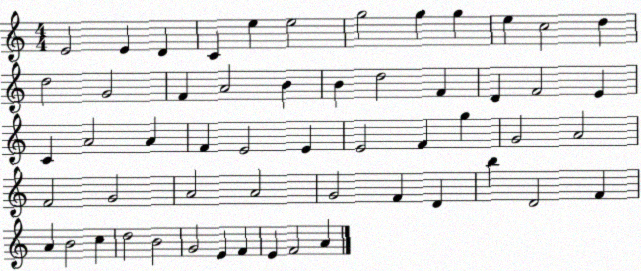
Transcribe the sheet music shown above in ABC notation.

X:1
T:
M:4/4
L:1/8
K:C
E4 E2 D2 | C2 e2 e4 | g4 g2 g2 | e2 c4 d2 |
d4 G4 | F2 A4 B2 | B2 d4 F2 | D2 F4 E2 |
C2 A4 A2 | F2 E4 E2 | E4 F2 g2 | G4 A4 |
F4 G4 | A4 A4 | G4 F2 D2 | b2 D4 F2 |
A2 B4 c2 | d4 B4 | G4 E2 F2 | E2 F4 A2 |]